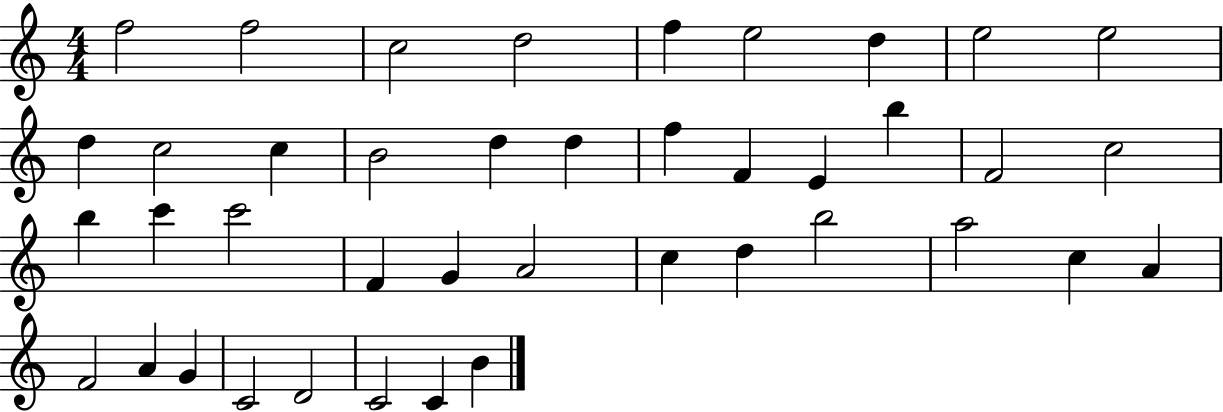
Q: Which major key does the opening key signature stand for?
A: C major